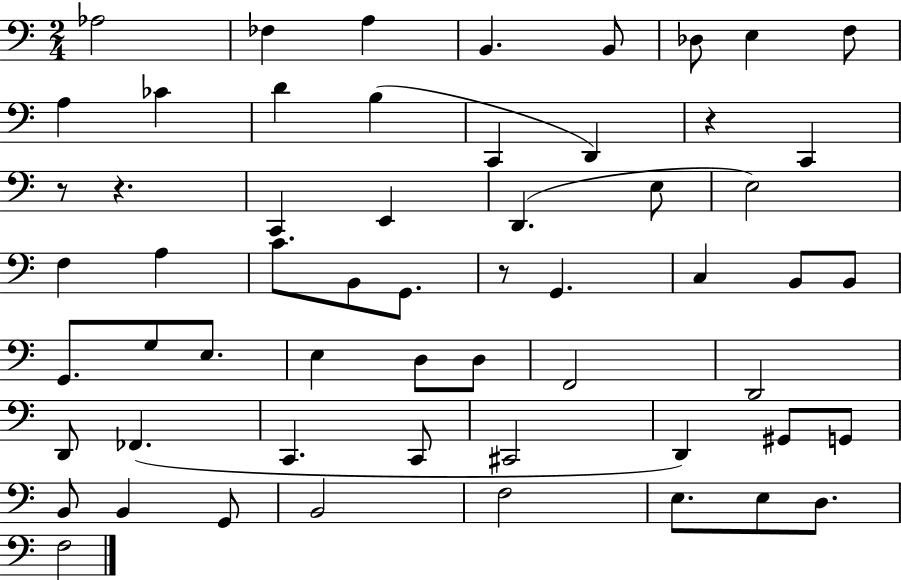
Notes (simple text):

Ab3/h Fb3/q A3/q B2/q. B2/e Db3/e E3/q F3/e A3/q Cb4/q D4/q B3/q C2/q D2/q R/q C2/q R/e R/q. C2/q E2/q D2/q. E3/e E3/h F3/q A3/q C4/e. B2/e G2/e. R/e G2/q. C3/q B2/e B2/e G2/e. G3/e E3/e. E3/q D3/e D3/e F2/h D2/h D2/e Fb2/q. C2/q. C2/e C#2/h D2/q G#2/e G2/e B2/e B2/q G2/e B2/h F3/h E3/e. E3/e D3/e. F3/h